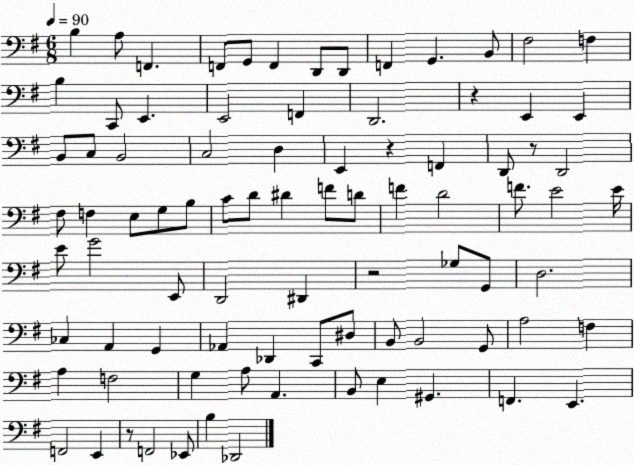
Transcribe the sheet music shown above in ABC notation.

X:1
T:
M:6/8
L:1/8
Q:1/4=90
K:G clef=bass
B,2 A, =F,,3 | =F,, G,, =F,,2 D,, D,, | =F,,2 G,,3 B,, | F,4 =F,2 |
B,2 C,, E,,3 | E,,4 =F,,2 | D,,6 | z2 E,,2 E,,2 |
B,, C, B,,4 | C,4 D,2 | E,,2 z2 =F,,2 | D,, z D,,4 |
F, =F,2 E, G, B, | C D ^D2 =F =D | =F2 D4 | =F3/2 E4 E/2 |
E G4 E,, | D,,4 ^D,,2 | z4 _G, =G,, | D,6 |
_C,2 A,,2 G,,2 | _A,,2 _D,,2 C,, ^D, | B,, B,,4 G,, | A,4 =F,2 |
A,2 =F,4 | G,2 A, A,,3 | B,, E,2 ^G,,3 | =F,,3 E,,3 |
=F,,4 E,,2 | z =F,,4 _E,, | B,2 _D,,4 |]